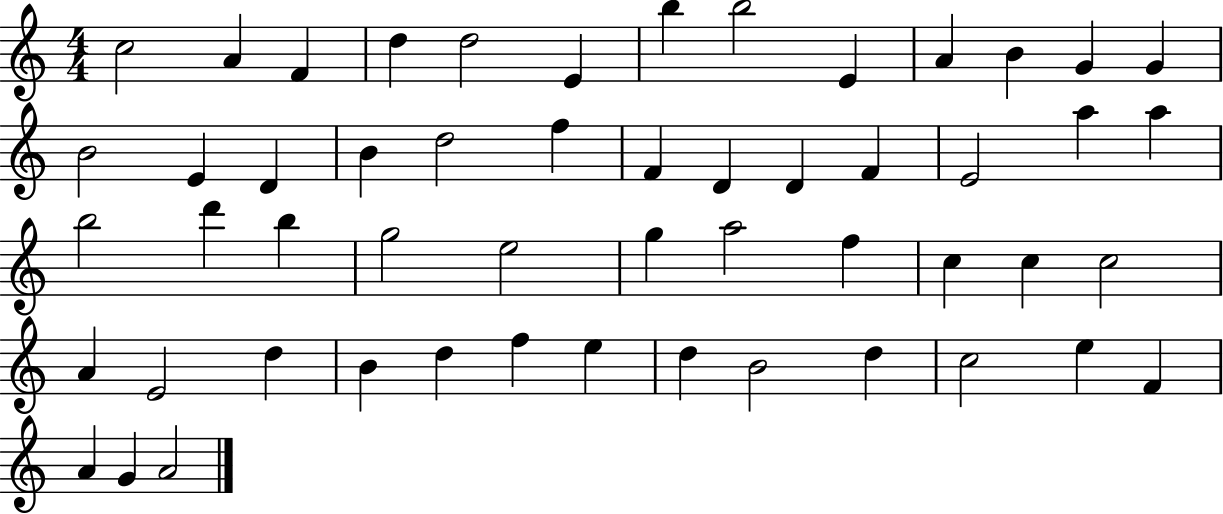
X:1
T:
M:4/4
L:1/8
K:C
c4 A2 F2 | d2 d4 E2 | b2 b4 E2 | A2 B2 G2 G2 |
B4 E2 D2 | B2 d4 f2 | F2 D2 D2 F2 | E4 a2 a2 |
b4 d'2 b2 | g4 e4 | g2 a4 f2 | c2 c2 c4 |
A2 E4 d2 | B2 d2 f2 e2 | d2 B4 d2 | c4 e2 F2 |
A2 G2 A4 |]